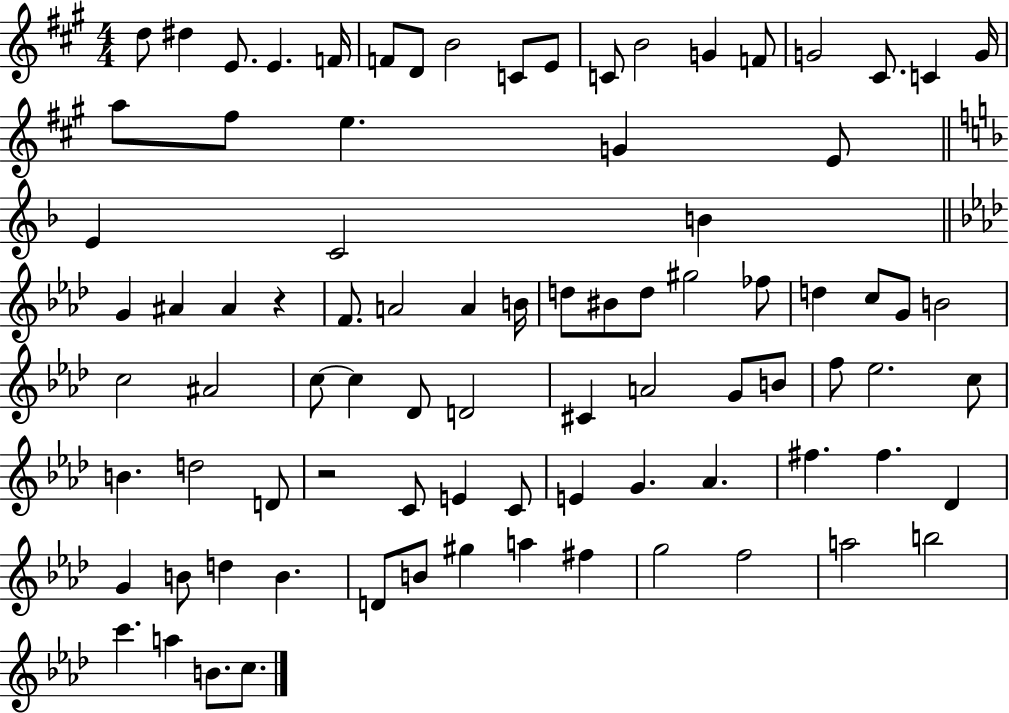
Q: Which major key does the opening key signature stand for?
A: A major